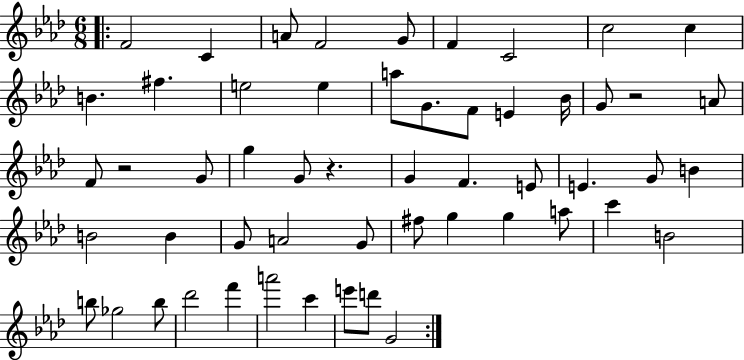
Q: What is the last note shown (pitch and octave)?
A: G4